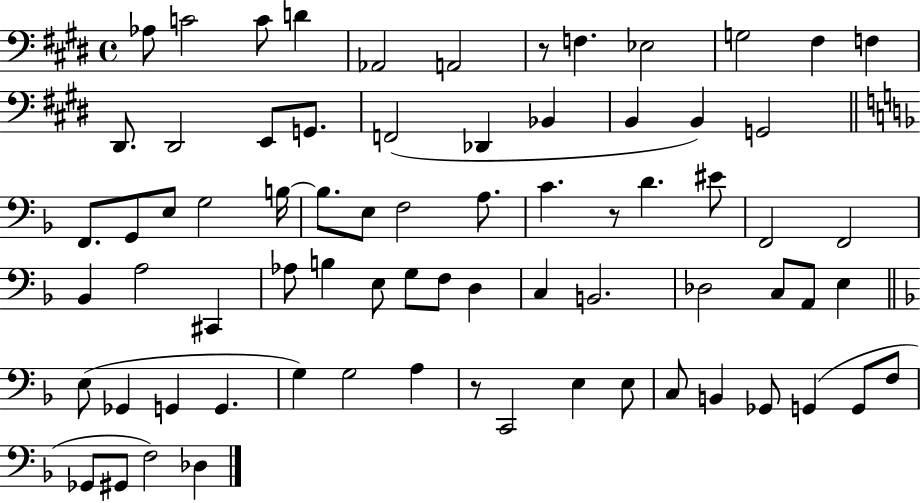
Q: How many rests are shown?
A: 3